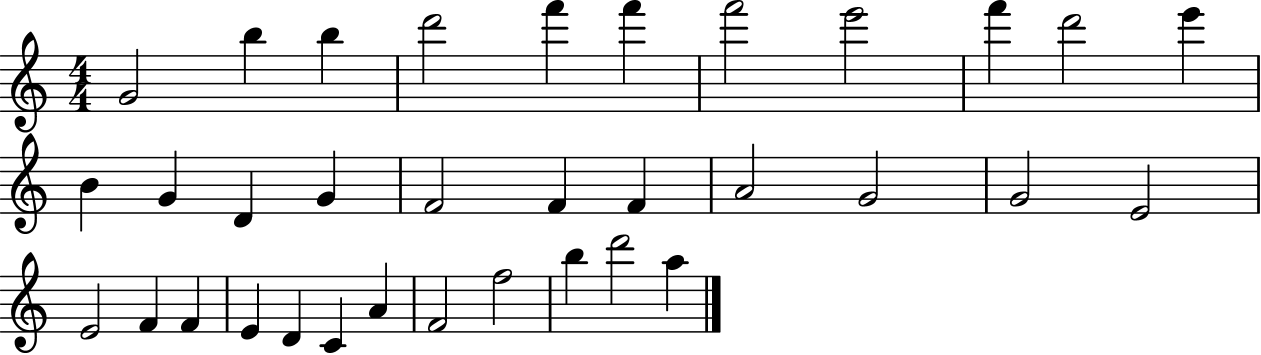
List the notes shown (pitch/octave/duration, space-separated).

G4/h B5/q B5/q D6/h F6/q F6/q F6/h E6/h F6/q D6/h E6/q B4/q G4/q D4/q G4/q F4/h F4/q F4/q A4/h G4/h G4/h E4/h E4/h F4/q F4/q E4/q D4/q C4/q A4/q F4/h F5/h B5/q D6/h A5/q